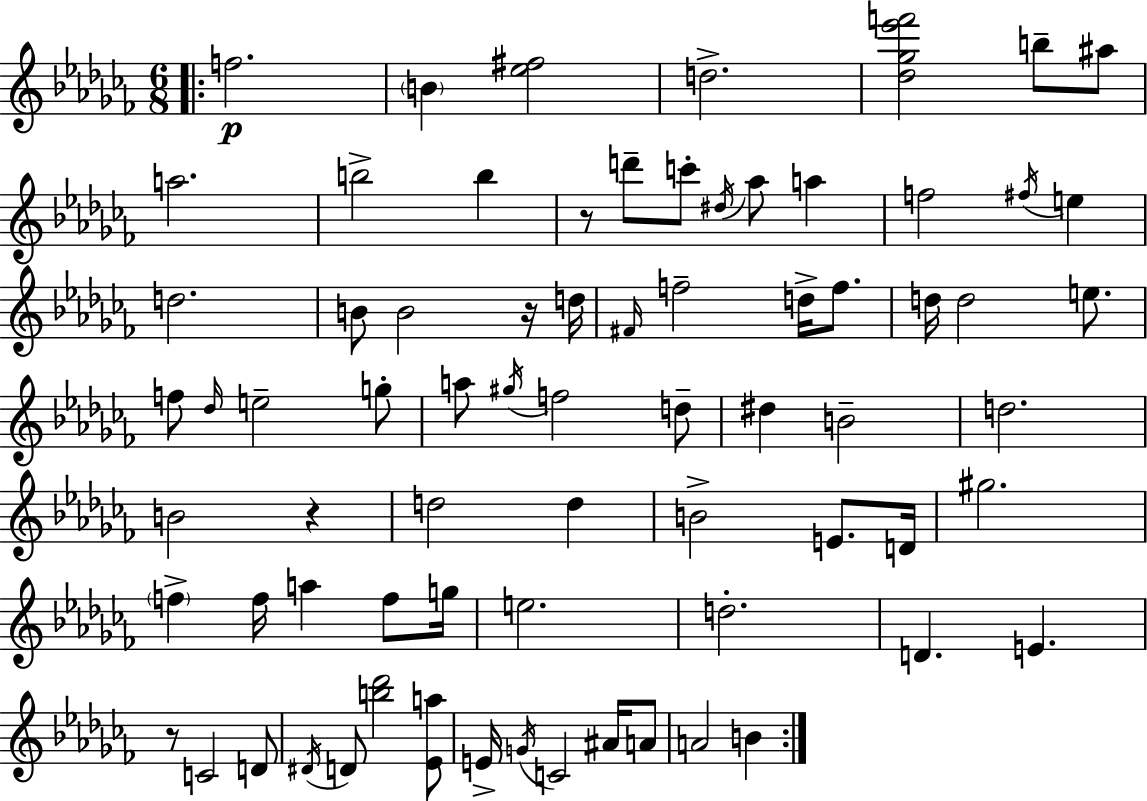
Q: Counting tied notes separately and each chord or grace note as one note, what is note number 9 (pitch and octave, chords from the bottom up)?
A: B5